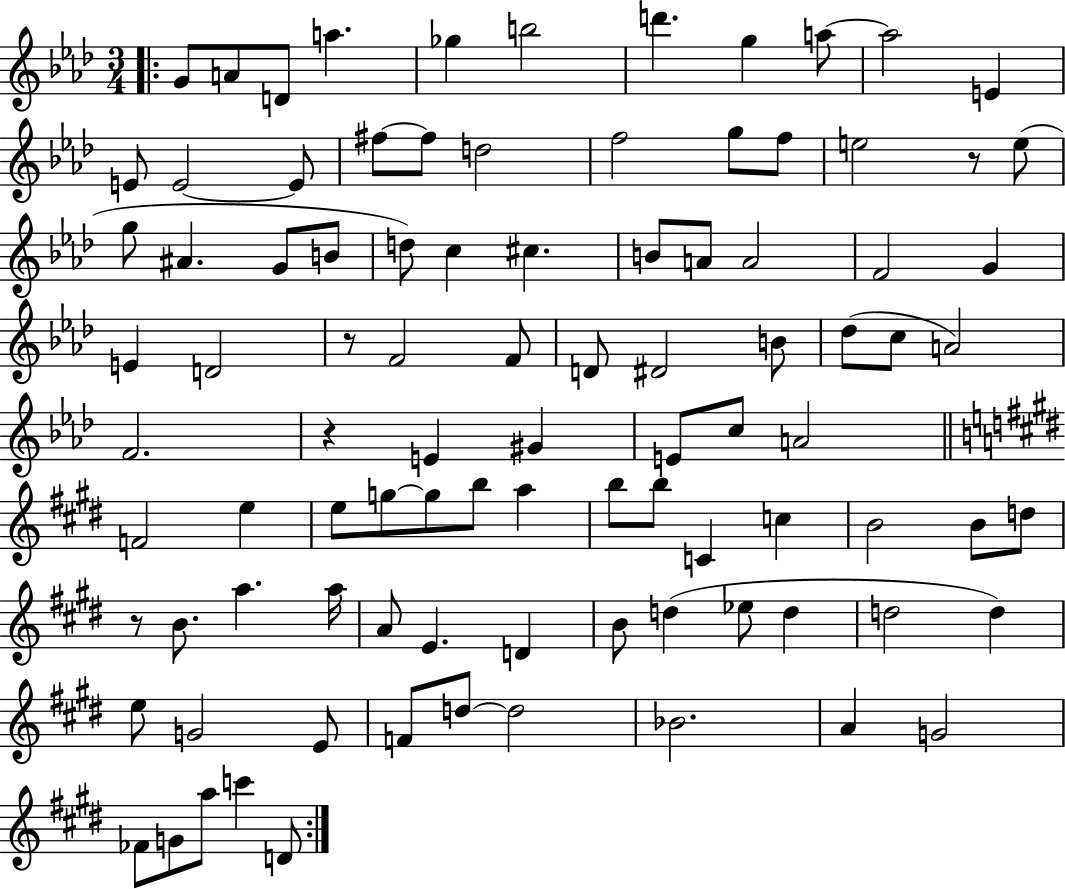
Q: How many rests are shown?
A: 4